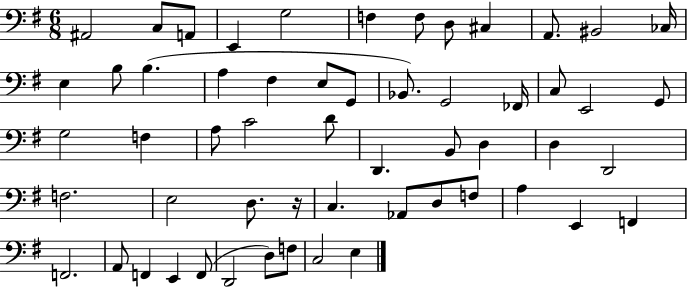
X:1
T:
M:6/8
L:1/8
K:G clef=bass
^A,,4 C, =A,, | E,,2 G,4 | =F,2 =F, D, ^C,2 | A,,3/2 ^B,,4 _C,/2 |
E,2 B, (B,3 | A,2 F,2 E, G,, | _B,,3/2) G,,4 _F,,/2 | C, E,,4 G,, |
G,4 =F,2 | A, C4 D | D,,3 B,, D,2 | D,2 D,,4 |
=F,6 | E,4 D,3/2 z/2 | C,3 _A,, D, =F, | A,2 E,,2 =F,,2 |
=F,,6 | A,, =F,,2 E,,2 (=F,, | D,,4 D,) =F, | C,4 E,2 |]